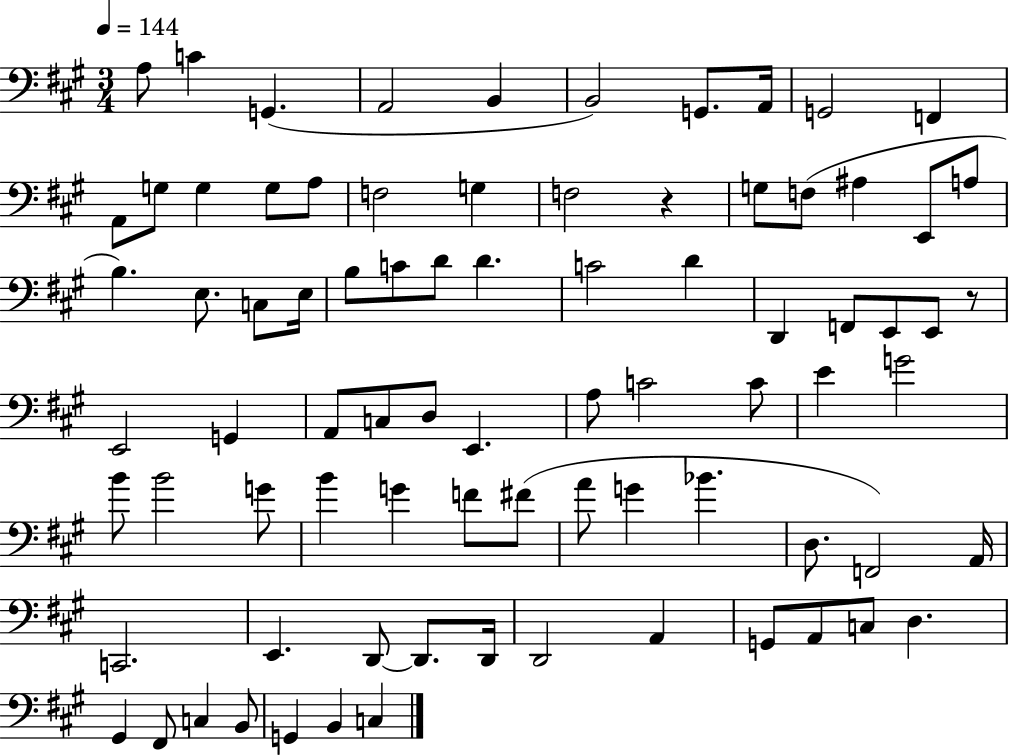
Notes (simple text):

A3/e C4/q G2/q. A2/h B2/q B2/h G2/e. A2/s G2/h F2/q A2/e G3/e G3/q G3/e A3/e F3/h G3/q F3/h R/q G3/e F3/e A#3/q E2/e A3/e B3/q. E3/e. C3/e E3/s B3/e C4/e D4/e D4/q. C4/h D4/q D2/q F2/e E2/e E2/e R/e E2/h G2/q A2/e C3/e D3/e E2/q. A3/e C4/h C4/e E4/q G4/h B4/e B4/h G4/e B4/q G4/q F4/e F#4/e A4/e G4/q Bb4/q. D3/e. F2/h A2/s C2/h. E2/q. D2/e D2/e. D2/s D2/h A2/q G2/e A2/e C3/e D3/q. G#2/q F#2/e C3/q B2/e G2/q B2/q C3/q